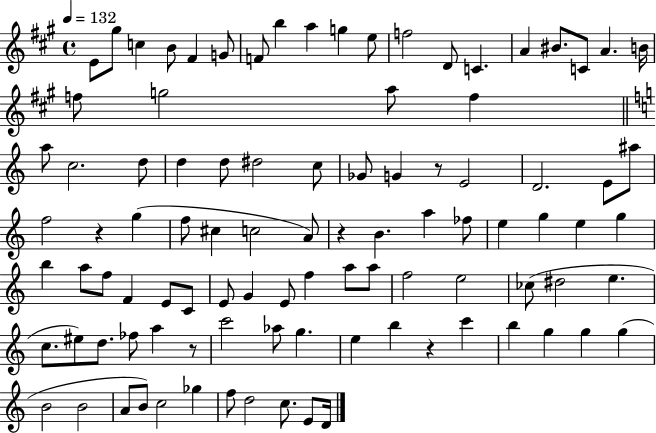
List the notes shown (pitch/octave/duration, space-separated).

E4/e G#5/e C5/q B4/e F#4/q G4/e F4/e B5/q A5/q G5/q E5/e F5/h D4/e C4/q. A4/q B#4/e. C4/e A4/q. B4/s F5/e G5/h A5/e F5/q A5/e C5/h. D5/e D5/q D5/e D#5/h C5/e Gb4/e G4/q R/e E4/h D4/h. E4/e A#5/e F5/h R/q G5/q F5/e C#5/q C5/h A4/e R/q B4/q. A5/q Fb5/e E5/q G5/q E5/q G5/q B5/q A5/e F5/e F4/q E4/e C4/e E4/e G4/q E4/e F5/q A5/e A5/e F5/h E5/h Cb5/e D#5/h E5/q. C5/e. E#5/e D5/e. Fb5/e A5/q R/e C6/h Ab5/e G5/q. E5/q B5/q R/q C6/q B5/q G5/q G5/q G5/q B4/h B4/h A4/e B4/e C5/h Gb5/q F5/e D5/h C5/e. E4/e D4/s